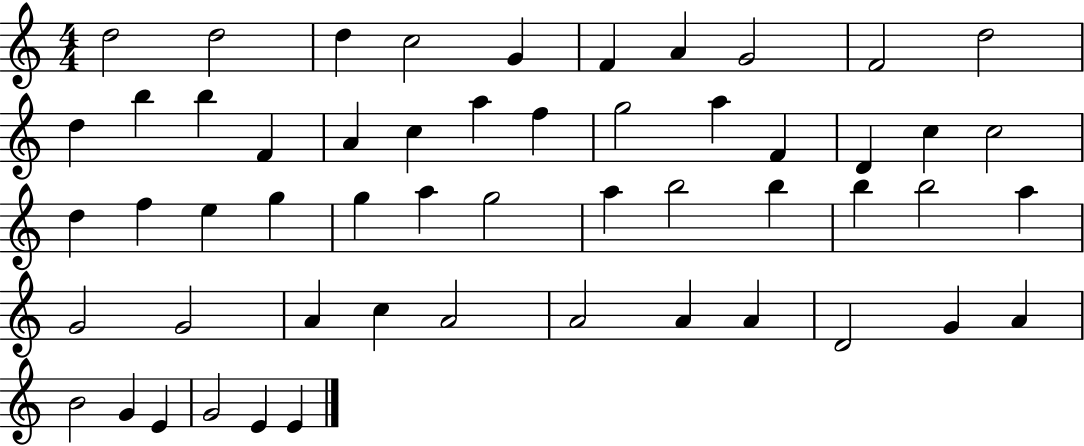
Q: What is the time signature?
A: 4/4